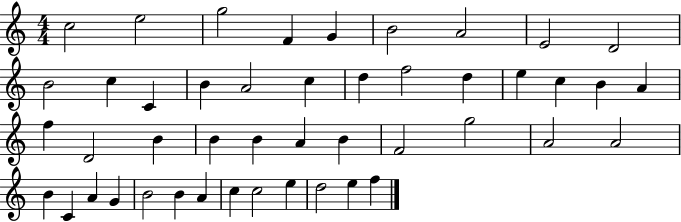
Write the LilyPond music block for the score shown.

{
  \clef treble
  \numericTimeSignature
  \time 4/4
  \key c \major
  c''2 e''2 | g''2 f'4 g'4 | b'2 a'2 | e'2 d'2 | \break b'2 c''4 c'4 | b'4 a'2 c''4 | d''4 f''2 d''4 | e''4 c''4 b'4 a'4 | \break f''4 d'2 b'4 | b'4 b'4 a'4 b'4 | f'2 g''2 | a'2 a'2 | \break b'4 c'4 a'4 g'4 | b'2 b'4 a'4 | c''4 c''2 e''4 | d''2 e''4 f''4 | \break \bar "|."
}